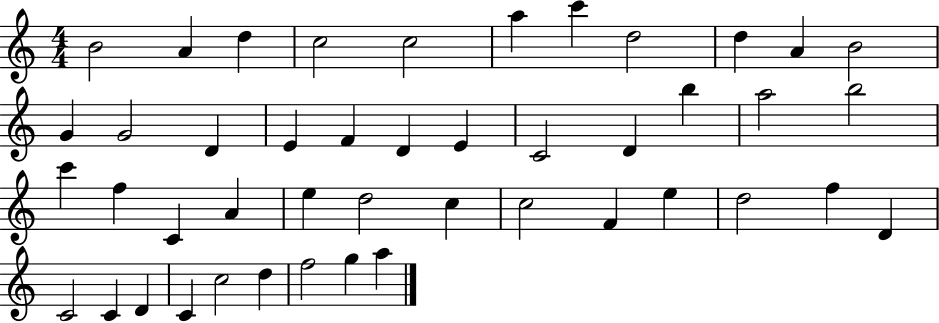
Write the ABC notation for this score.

X:1
T:
M:4/4
L:1/8
K:C
B4 A2 d2 | c4 c4 | a2 c'2 d4 | d2 A2 B4 |
G2 G4 D2 | E2 F2 D2 E2 | C4 D2 b2 | a4 b4 |
c'2 f2 C2 A2 | e2 d4 c2 | c4 F2 e2 | d4 f2 D2 |
C4 C2 D2 | C2 c4 d2 | f4 g2 a2 |]